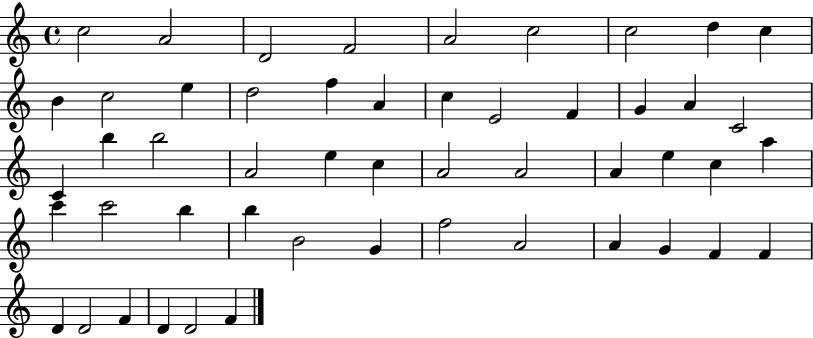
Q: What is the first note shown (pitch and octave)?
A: C5